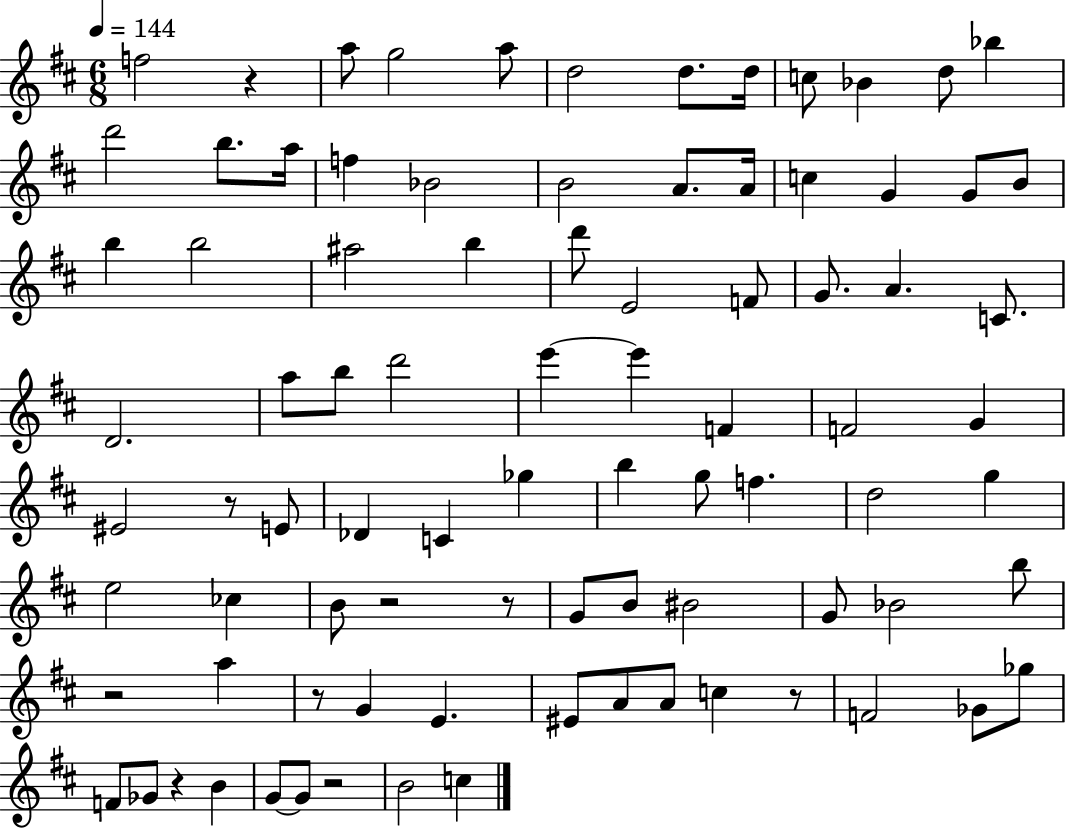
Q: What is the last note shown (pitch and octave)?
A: C5